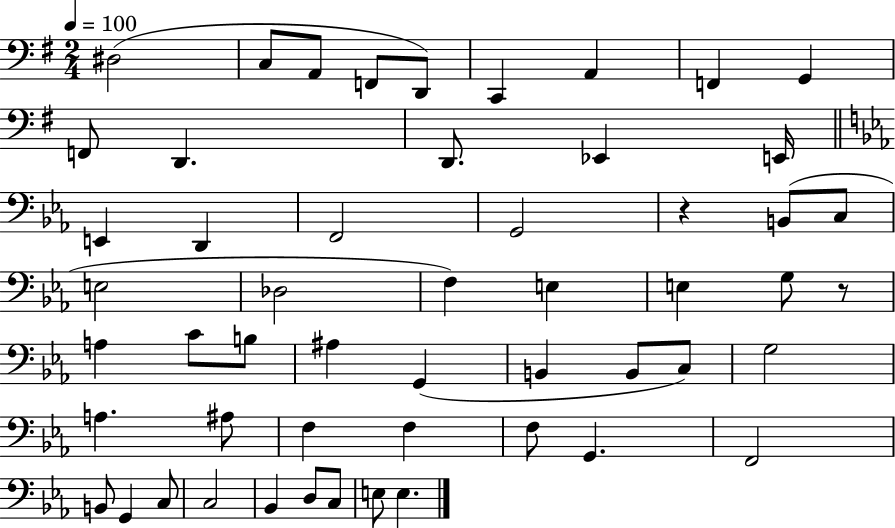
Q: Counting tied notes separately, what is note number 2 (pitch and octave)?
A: C3